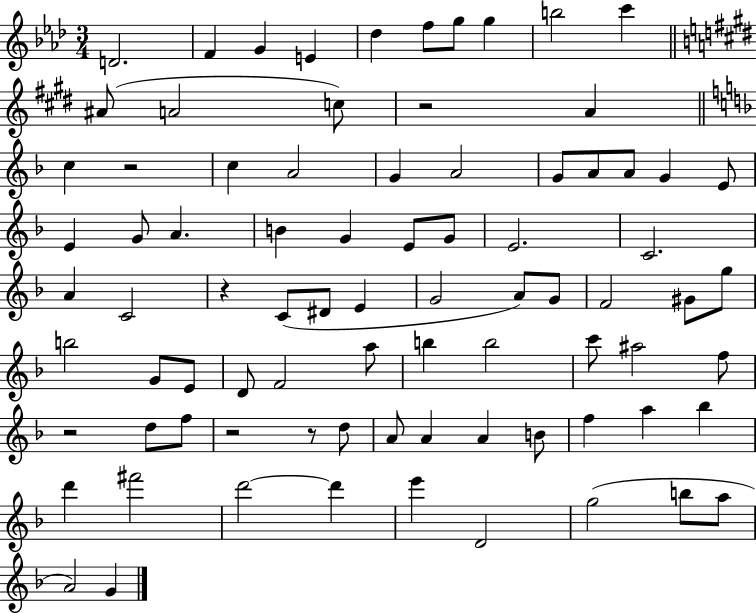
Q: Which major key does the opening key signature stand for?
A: Ab major